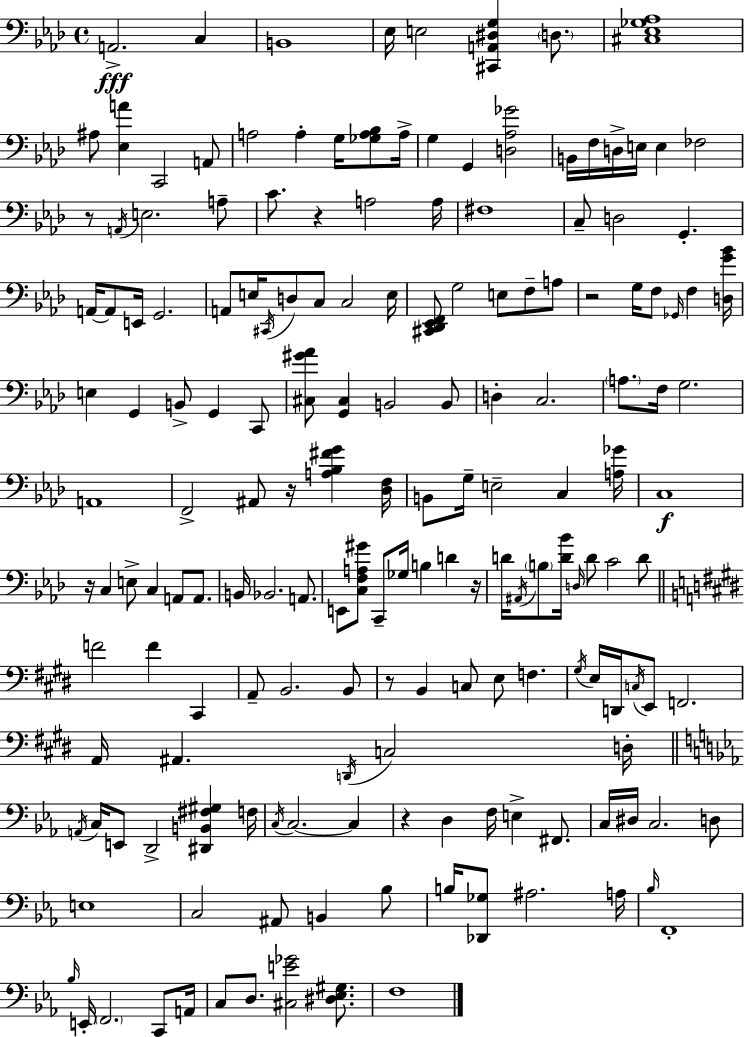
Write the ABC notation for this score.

X:1
T:
M:C
L:1/8
K:Fm clef=bass
!fff!!accent!=A,,6 C,2 | =B,,8 | E,/2 =E,4 [^C,,=A,,^D,G,]2 =D,3/2 | [^C,E,_G,A,]8 |
^A, [E,=A]2 C,,4 =A,, | =A,4 .=A,2 G,/2 [_G,=A,B,] !accent!=A,/2 | G,2 G,,2 [=D,A,_G]4 | =B,,/2 F,/2 !accent!=D,/2 =E,/2 =E,2 _F,4 |
z {/=A,,/2} =E,6 !tenuto!=A, | C3/2 z2 =A,4 =A,/2 | ^F,8 | !tenuto!C, =D,4 .G,,3 |
=A,,/2- =A,, =E,,/2 G,,6 | =A,, =E,/2 {/^C,,/2} =D, =C, =C,4 =E,/2 | [^C,,D,,E,,F,,] G,4 =E, !tenuto!F, =A, | z4 G,/2 F, {_G,,/2} F,2 [=D,=GB]/2 |
=E,2 G,,2 !accent!=B,, G,,2 C,, | [^C,^GA] [=G,,^C,]2 =B,,4 =B,, | .=D,2 C,6 | =A,3/2 F,/2 G,6 |
=A,,8 | !accent!F,,4 ^A,, z/2 [=A,B,^FG]2 [D,=F,]/2 | =B,, !tenuto!G,/2 !tenuto!=E,4 C,2 [=A,_G]/2 | !f!C,8 |
z/2 C,2 !accent!=E, C,2 =A,, =A,,3/2 | =B,,/2 _B,,6 =A,,3/2 | =E,, [C,F,=A,^G] !tenuto!C,, _G,/2 =B,2 =D2 z/2 | =D/2 {/^A,,/2} =B, [=D_B]/2 {=D,/2} =D C4 =D ||
K:E clef=bass
=F4 =F2 C,,2 | !tenuto!A,, B,,6 B,, | z B,,2 =C, E, =F,3 | {/G,/2} E,/2 =D,,/2 {/=C,/2} E,, =F,,6 |
A,,/2 ^A,,3 {/=D,,/2} =C,4 .=D,/2 ||
K:Cm clef=bass
{/=A,,/2} C,/2 =E,, !accent!D,,4 [^D,,=B,,^F,^G,]2 =F,/2 | {/C,/2} C,6- C,2 | z2 D,2 F,/2 !accent!=E,2 ^F,,3/2 | C,/2 ^D,/2 C,6 =D, |
=E,8 | C,4 ^A,, =B,,2 _B, | =B,/2 [_D,,_G,] ^A,6 =A,/2 | {B,/2} .F,,8 |
{B,/2} .=E,,/2 F,,6 C,, =A,,/2 | C, D,3/2 [^C,=E_G]4 [^D,_E,^G,]3/2 | F,8 |]